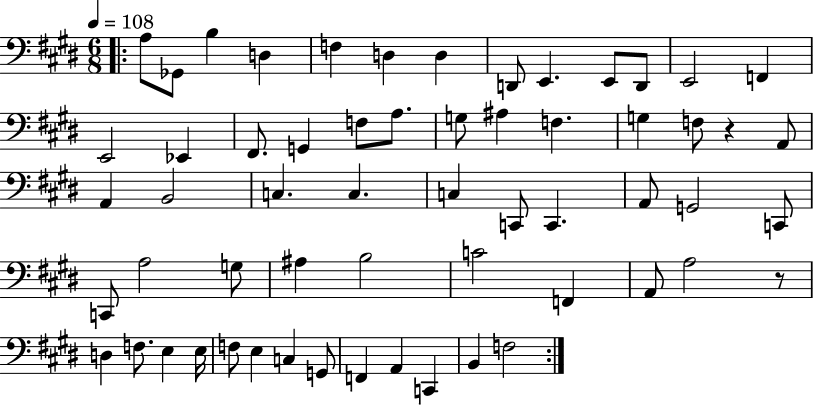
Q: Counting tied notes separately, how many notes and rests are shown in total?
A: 59